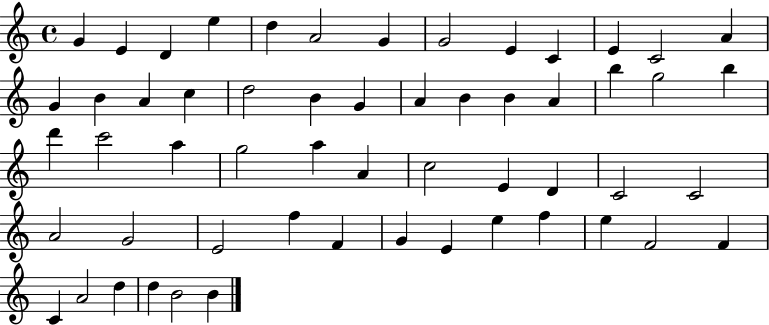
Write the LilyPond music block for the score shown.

{
  \clef treble
  \time 4/4
  \defaultTimeSignature
  \key c \major
  g'4 e'4 d'4 e''4 | d''4 a'2 g'4 | g'2 e'4 c'4 | e'4 c'2 a'4 | \break g'4 b'4 a'4 c''4 | d''2 b'4 g'4 | a'4 b'4 b'4 a'4 | b''4 g''2 b''4 | \break d'''4 c'''2 a''4 | g''2 a''4 a'4 | c''2 e'4 d'4 | c'2 c'2 | \break a'2 g'2 | e'2 f''4 f'4 | g'4 e'4 e''4 f''4 | e''4 f'2 f'4 | \break c'4 a'2 d''4 | d''4 b'2 b'4 | \bar "|."
}